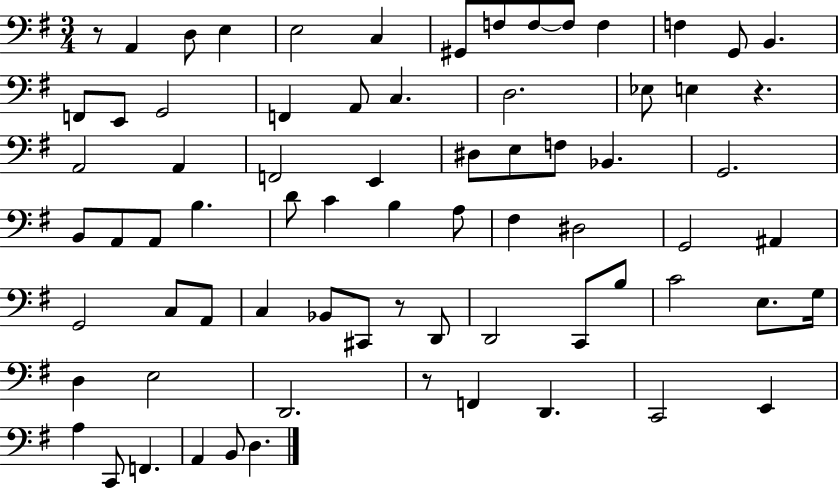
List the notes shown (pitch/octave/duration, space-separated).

R/e A2/q D3/e E3/q E3/h C3/q G#2/e F3/e F3/e F3/e F3/q F3/q G2/e B2/q. F2/e E2/e G2/h F2/q A2/e C3/q. D3/h. Eb3/e E3/q R/q. A2/h A2/q F2/h E2/q D#3/e E3/e F3/e Bb2/q. G2/h. B2/e A2/e A2/e B3/q. D4/e C4/q B3/q A3/e F#3/q D#3/h G2/h A#2/q G2/h C3/e A2/e C3/q Bb2/e C#2/e R/e D2/e D2/h C2/e B3/e C4/h E3/e. G3/s D3/q E3/h D2/h. R/e F2/q D2/q. C2/h E2/q A3/q C2/e F2/q. A2/q B2/e D3/q.